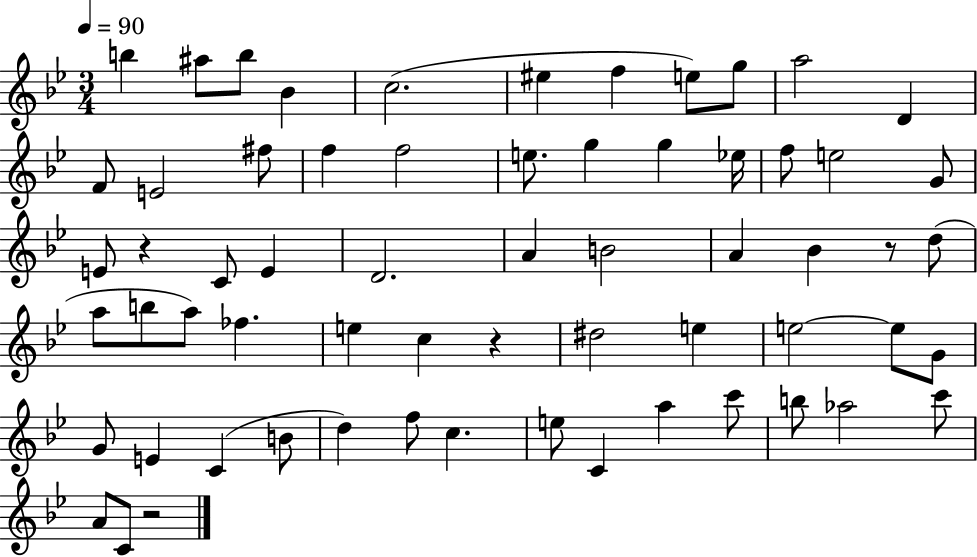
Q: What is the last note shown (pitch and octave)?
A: C4